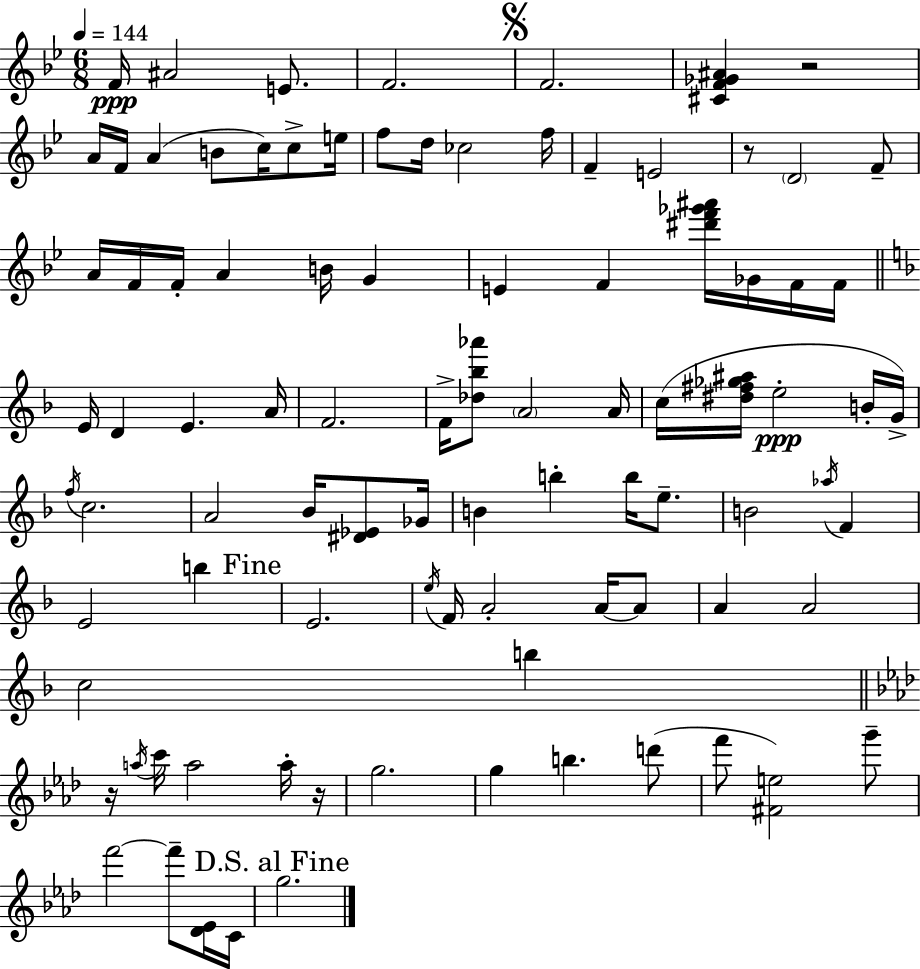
{
  \clef treble
  \numericTimeSignature
  \time 6/8
  \key g \minor
  \tempo 4 = 144
  f'16\ppp ais'2 e'8. | f'2. | \mark \markup { \musicglyph "scripts.segno" } f'2. | <cis' f' ges' ais'>4 r2 | \break a'16 f'16 a'4( b'8 c''16) c''8-> e''16 | f''8 d''16 ces''2 f''16 | f'4-- e'2 | r8 \parenthesize d'2 f'8-- | \break a'16 f'16 f'16-. a'4 b'16 g'4 | e'4 f'4 <dis''' f''' ges''' ais'''>16 ges'16 f'16 f'16 | \bar "||" \break \key d \minor e'16 d'4 e'4. a'16 | f'2. | f'16-> <des'' bes'' aes'''>8 \parenthesize a'2 a'16 | c''16( <dis'' fis'' ges'' ais''>16 e''2-.\ppp b'16-. g'16->) | \break \acciaccatura { f''16 } c''2. | a'2 bes'16 <dis' ees'>8 ges'16 | b'4 b''4-. b''16 e''8.-- | b'2 \acciaccatura { aes''16 } f'4 | \break e'2 b''4 | \once \override Score.RehearsalMark.break-visibility = #begin-of-line-invisible \once \override Score.RehearsalMark.self-alignment-X = #RIGHT \mark "Fine" e'2. | \acciaccatura { e''16 } f'16 a'2-. a'16~ a'8 | a'4 a'2 | \break c''2 b''4 | \bar "||" \break \key f \minor r16 \acciaccatura { a''16 } c'''16 a''2 a''16-. r16 | g''2. | g''4 b''4. d'''8( | f'''8 <fis' e''>2) g'''8-- | \break f'''2~ f'''8-- <des' ees'>16 c'16 | g''2. | \once \override Score.RehearsalMark.break-visibility = #begin-of-line-invisible \once \override Score.RehearsalMark.self-alignment-X = #RIGHT \mark "D.S. al Fine" \bar "|."
}